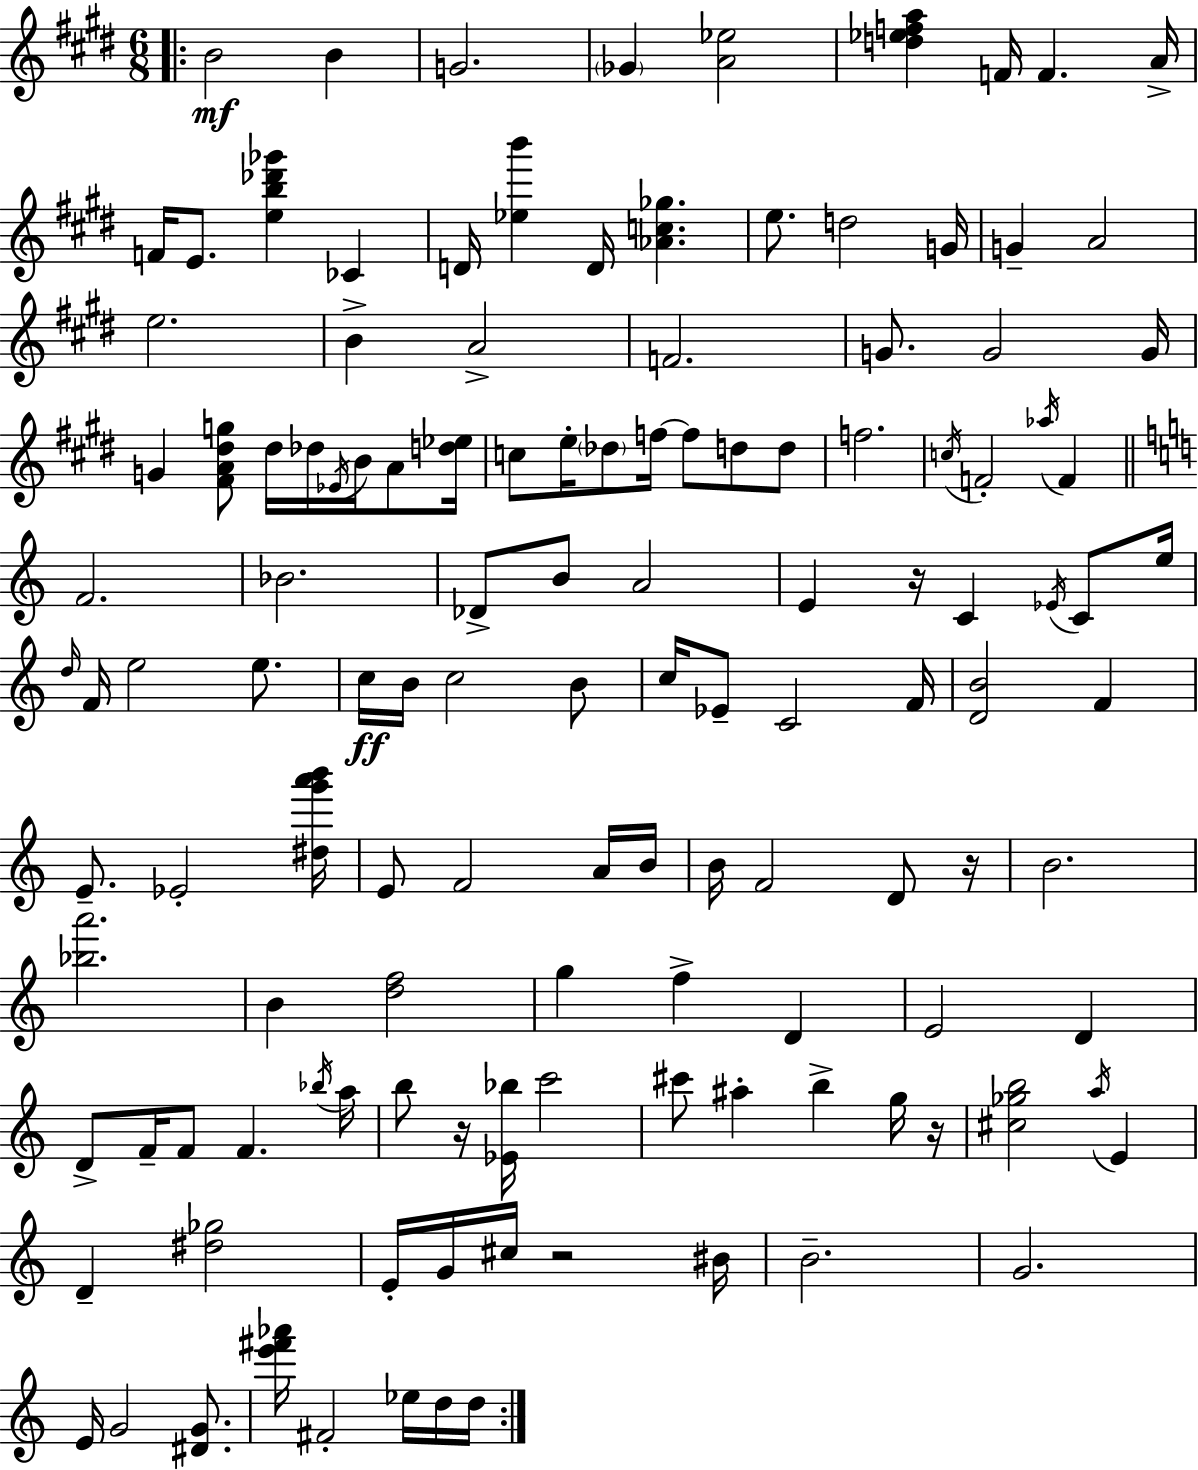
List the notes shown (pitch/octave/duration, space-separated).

B4/h B4/q G4/h. Gb4/q [A4,Eb5]/h [D5,Eb5,F5,A5]/q F4/s F4/q. A4/s F4/s E4/e. [E5,B5,Db6,Gb6]/q Cb4/q D4/s [Eb5,B6]/q D4/s [Ab4,C5,Gb5]/q. E5/e. D5/h G4/s G4/q A4/h E5/h. B4/q A4/h F4/h. G4/e. G4/h G4/s G4/q [F#4,A4,D#5,G5]/e D#5/s Db5/s {Eb4/s} B4/s A4/e [D5,Eb5]/s C5/e E5/s Db5/e F5/s F5/e D5/e D5/e F5/h. {C5/s} F4/h {Ab5/s} F4/q F4/h. Bb4/h. Db4/e B4/e A4/h E4/q R/s C4/q {Eb4/s} C4/e E5/s {D5/s} F4/s E5/h E5/e. C5/s B4/s C5/h B4/e C5/s Eb4/e C4/h F4/s [D4,B4]/h F4/q E4/e. Eb4/h [D#5,G6,A6,B6]/s E4/e F4/h A4/s B4/s B4/s F4/h D4/e R/s B4/h. [Bb5,A6]/h. B4/q [D5,F5]/h G5/q F5/q D4/q E4/h D4/q D4/e F4/s F4/e F4/q. {Bb5/s} A5/s B5/e R/s [Eb4,Bb5]/s C6/h C#6/e A#5/q B5/q G5/s R/s [C#5,Gb5,B5]/h {A5/s} E4/q D4/q [D#5,Gb5]/h E4/s G4/s C#5/s R/h B#4/s B4/h. G4/h. E4/s G4/h [D#4,G4]/e. [E6,F#6,Ab6]/s F#4/h Eb5/s D5/s D5/s